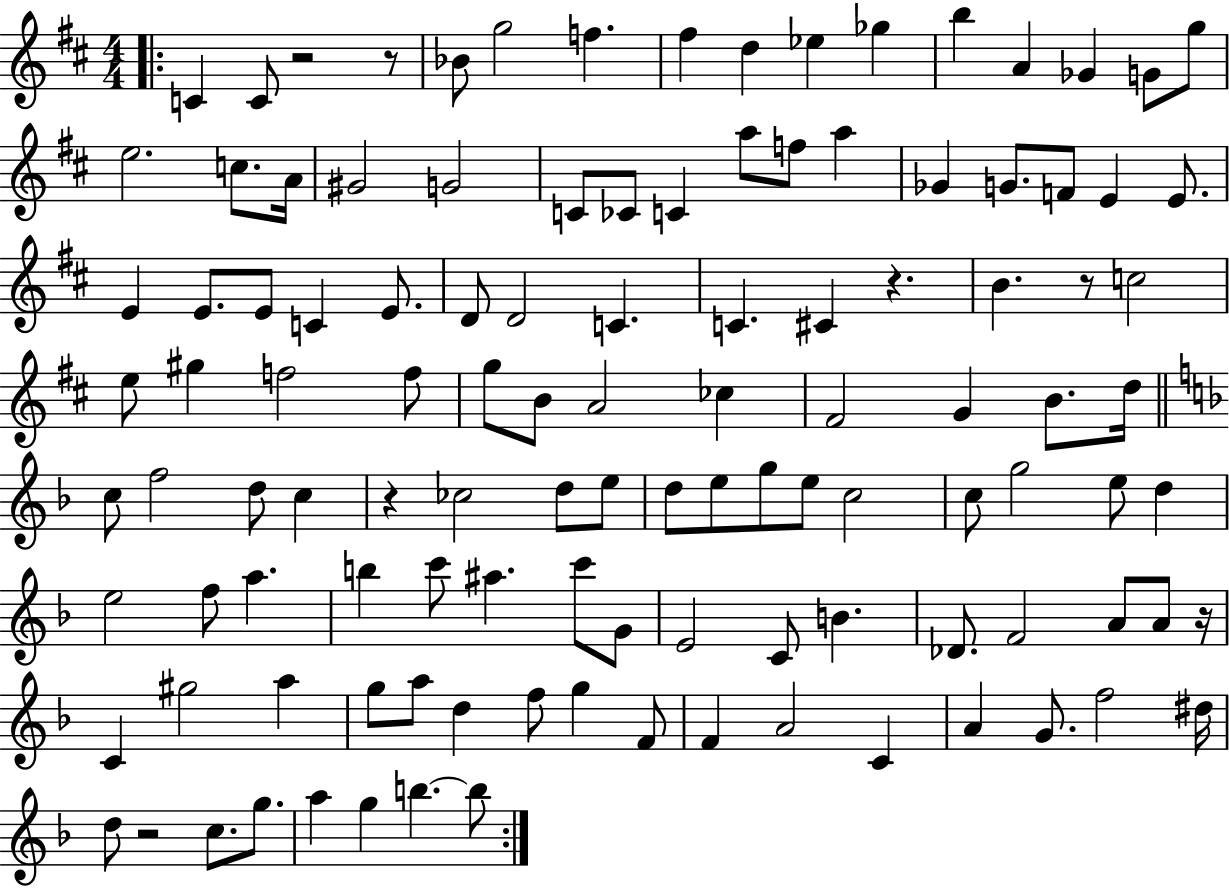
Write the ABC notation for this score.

X:1
T:
M:4/4
L:1/8
K:D
|: =C2 =C z4 z | _B g4 =f3 | f2 d2 _e2 _g2 | b2 A2 _G2 =G =g |
e6 =c3/2 A/2 | ^G4 =G4 | =C _C =C2 a =f a2 | _G2 =G3/2 =F E2 E3/2 |
E2 E3/2 E =C2 E3/2 | D D4 =C3 | =C3 ^C2 z3 | B3 z =c4 |
e ^g2 =f4 =f | g B A4 _c2 | F4 G2 B3/2 d/2 ||
K:F
c f4 d c2 | z2 _c4 d e | d e g e c4 | c g4 e d2 |
e4 f a3 | =b2 c' ^a3 c' G | E4 C =B3 | _D3/2 F4 A A z/2 |
C2 ^g4 a2 | g a d2 f g2 F | F2 A4 C2 | A2 G3/2 f4 ^d/2 |
d z4 c3/2 g3/2 | a2 g2 =b3- =b :|